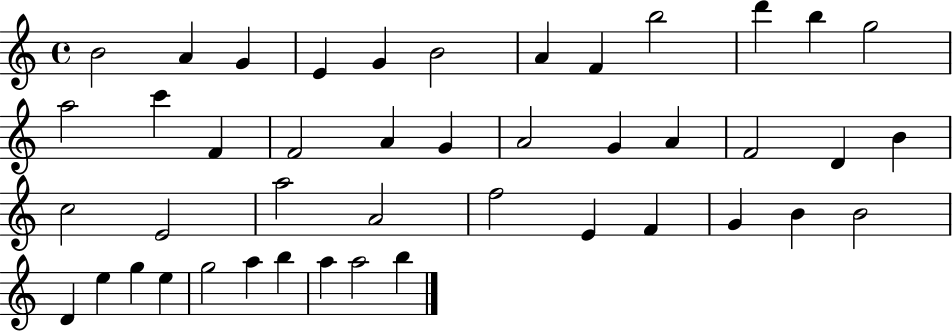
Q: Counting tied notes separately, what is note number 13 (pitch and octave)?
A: A5